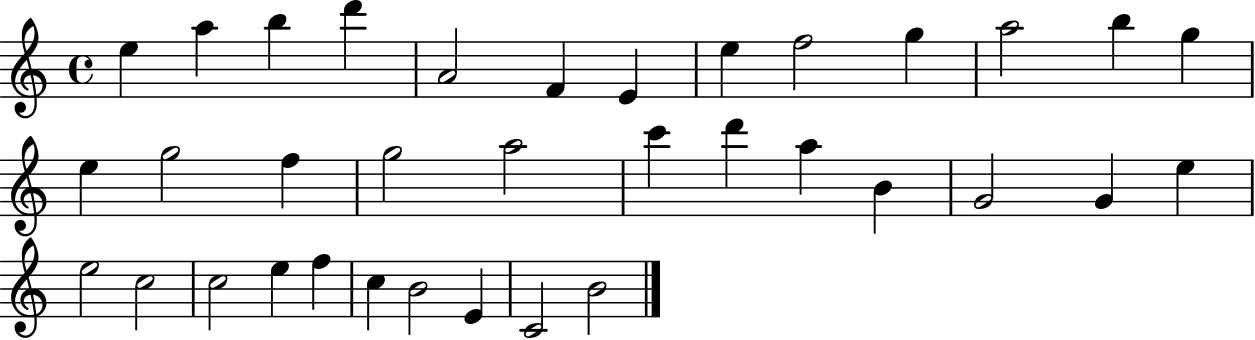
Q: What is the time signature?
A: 4/4